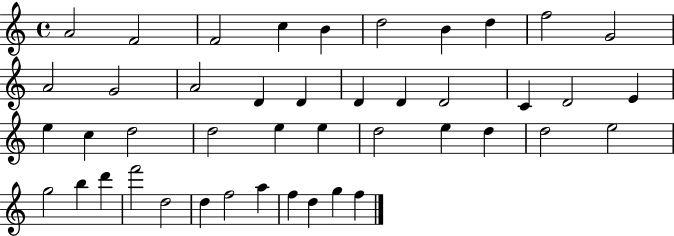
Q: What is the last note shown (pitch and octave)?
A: F5